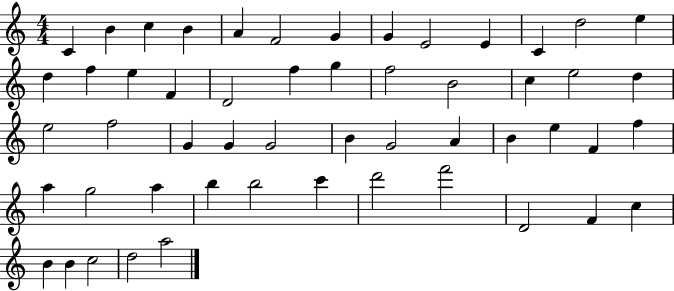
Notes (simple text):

C4/q B4/q C5/q B4/q A4/q F4/h G4/q G4/q E4/h E4/q C4/q D5/h E5/q D5/q F5/q E5/q F4/q D4/h F5/q G5/q F5/h B4/h C5/q E5/h D5/q E5/h F5/h G4/q G4/q G4/h B4/q G4/h A4/q B4/q E5/q F4/q F5/q A5/q G5/h A5/q B5/q B5/h C6/q D6/h F6/h D4/h F4/q C5/q B4/q B4/q C5/h D5/h A5/h